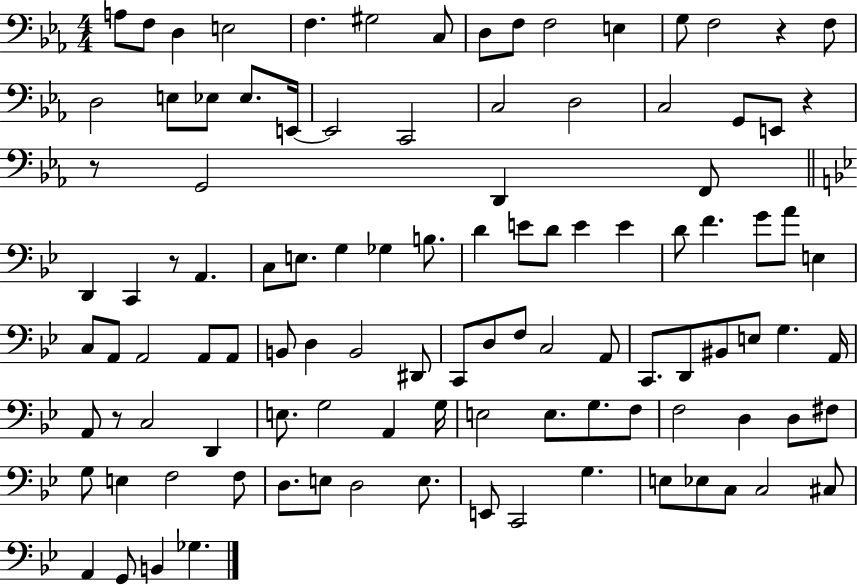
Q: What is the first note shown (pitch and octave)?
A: A3